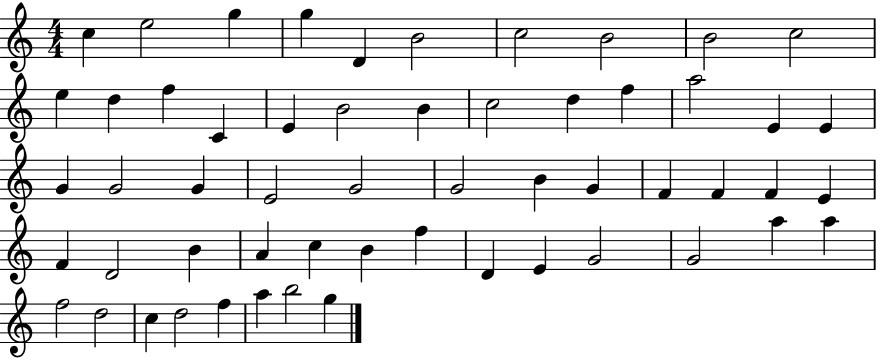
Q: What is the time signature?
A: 4/4